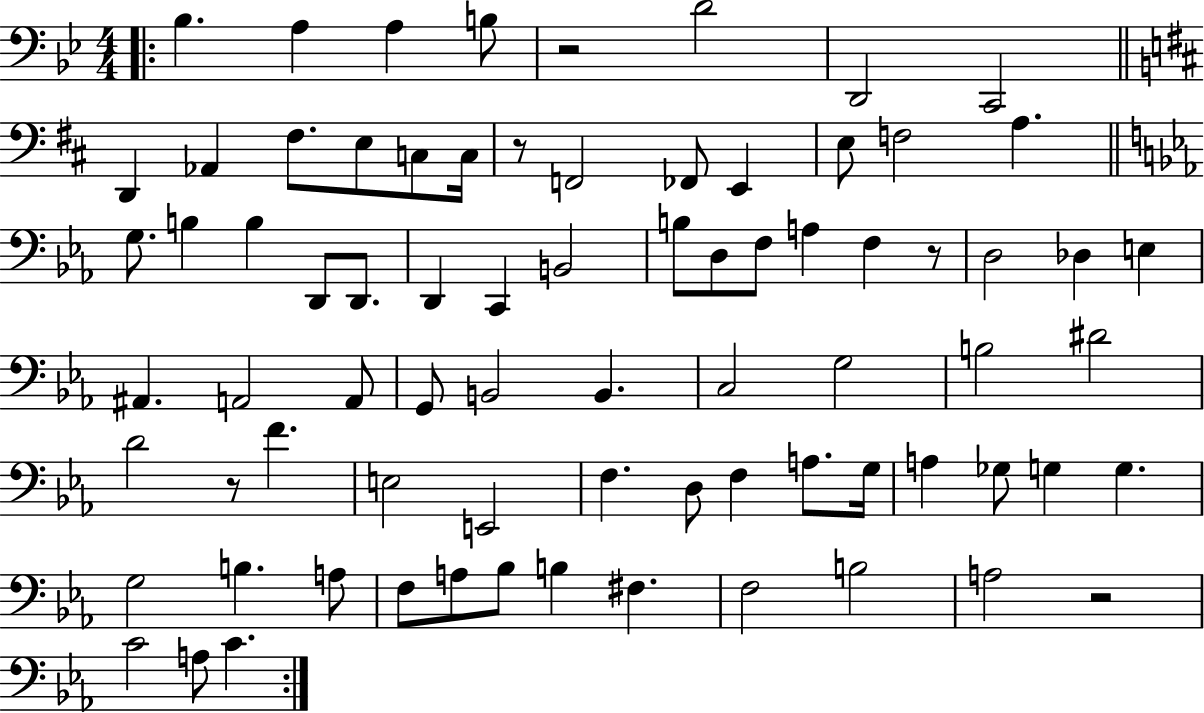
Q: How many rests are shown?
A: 5